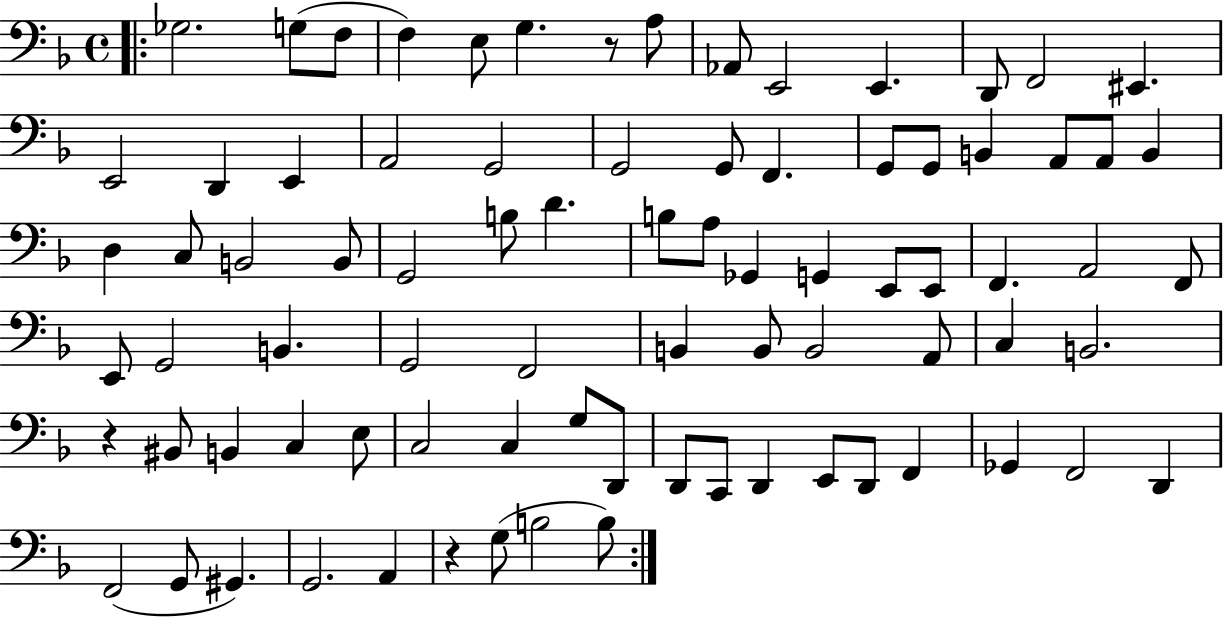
X:1
T:
M:C
L:1/8
K:F clef=bass
|: _G,6 (=G, F, | F,2) E, G,3 z A, | _A,, E,,4 E,,3 | D,, F,,4 ^E,,3 |
E,,4 D,,2 E,,2 | A,,4 G,,4 | G,,4 G,, F,,3 | G,, G,, =B,,2 A,, A,, =B,,2 |
D,2 C, =B,,4 =B,, | G,,4 =B, D3 | =B, A, _G,,2 =G,,2 E,, E,, | F,,3 A,,4 F,, |
E,, G,,4 =B,,3 | G,,4 F,,4 | =B,,2 =B,, =B,,4 A,, | C,2 =B,,6 |
z2 ^B,, =B,,2 C,2 E, | C,4 C,2 G, D,, | D,, C,, D,,2 E,, D,, F,,2 | _G,,2 F,,4 D,,2 |
(F,,4 G,, ^G,,3) | G,,6 A,,2 | z2 (G, =B,4 =B,) :|